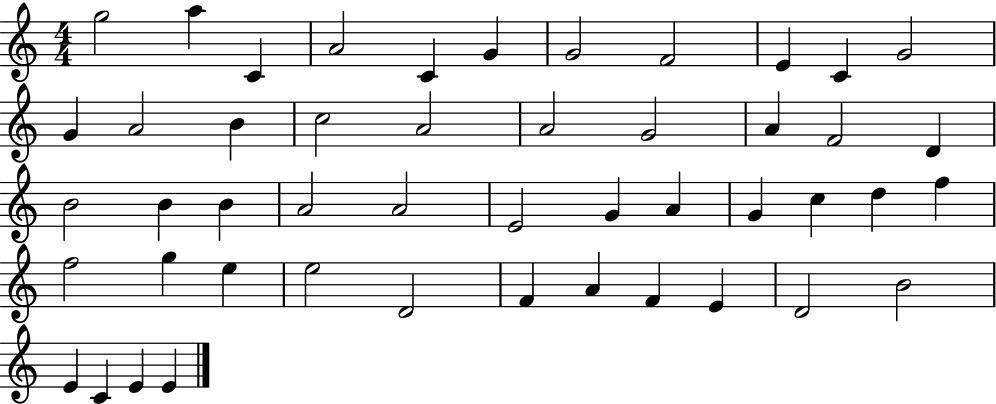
{
  \clef treble
  \numericTimeSignature
  \time 4/4
  \key c \major
  g''2 a''4 c'4 | a'2 c'4 g'4 | g'2 f'2 | e'4 c'4 g'2 | \break g'4 a'2 b'4 | c''2 a'2 | a'2 g'2 | a'4 f'2 d'4 | \break b'2 b'4 b'4 | a'2 a'2 | e'2 g'4 a'4 | g'4 c''4 d''4 f''4 | \break f''2 g''4 e''4 | e''2 d'2 | f'4 a'4 f'4 e'4 | d'2 b'2 | \break e'4 c'4 e'4 e'4 | \bar "|."
}